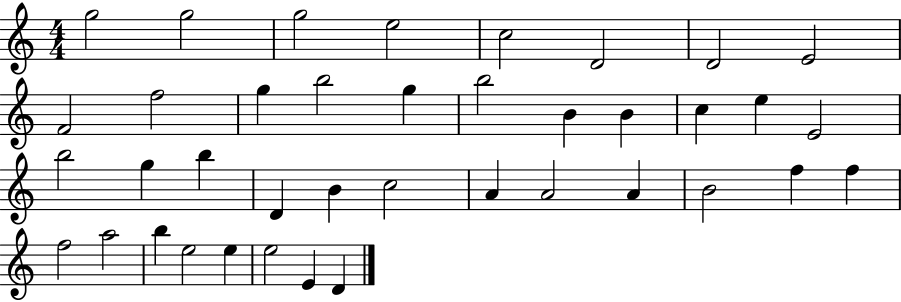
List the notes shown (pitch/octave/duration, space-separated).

G5/h G5/h G5/h E5/h C5/h D4/h D4/h E4/h F4/h F5/h G5/q B5/h G5/q B5/h B4/q B4/q C5/q E5/q E4/h B5/h G5/q B5/q D4/q B4/q C5/h A4/q A4/h A4/q B4/h F5/q F5/q F5/h A5/h B5/q E5/h E5/q E5/h E4/q D4/q